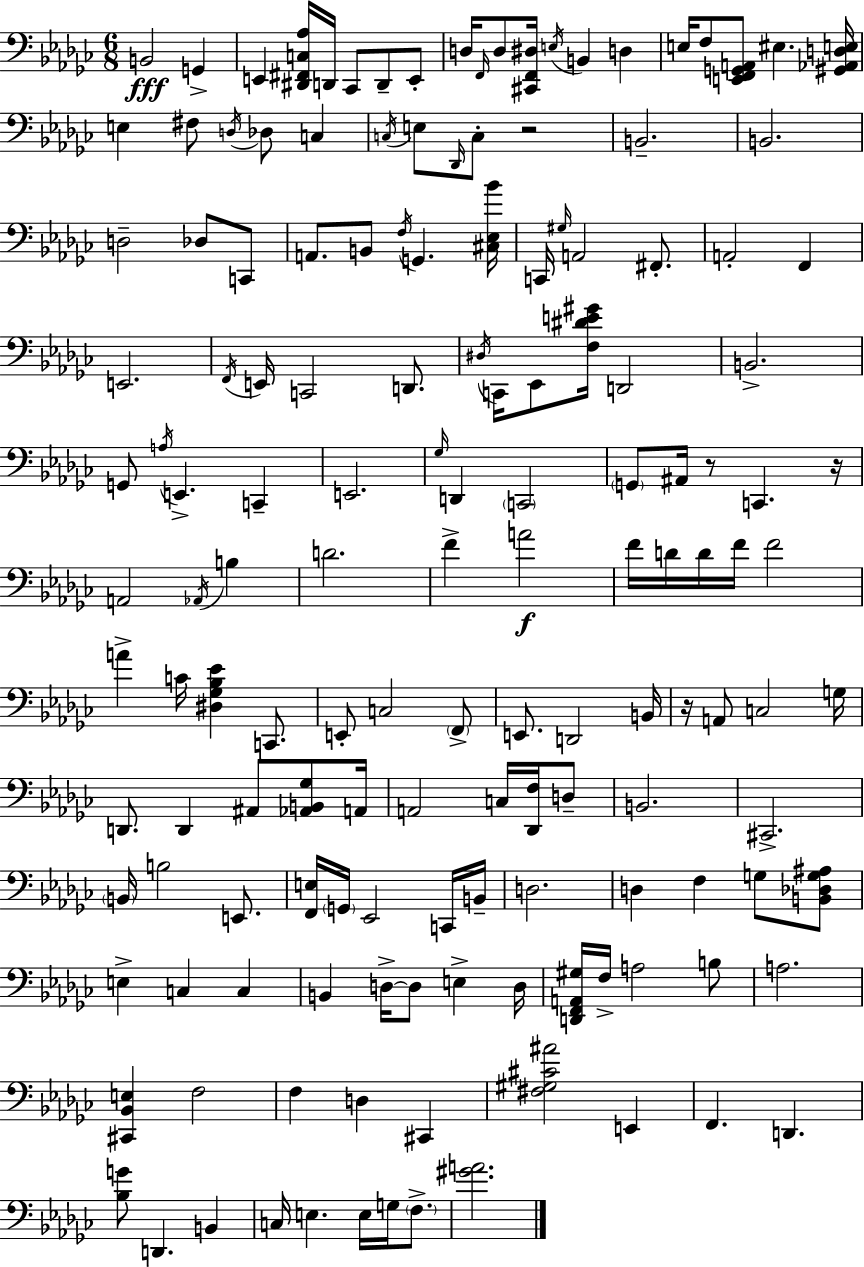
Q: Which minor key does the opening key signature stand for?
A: Eb minor